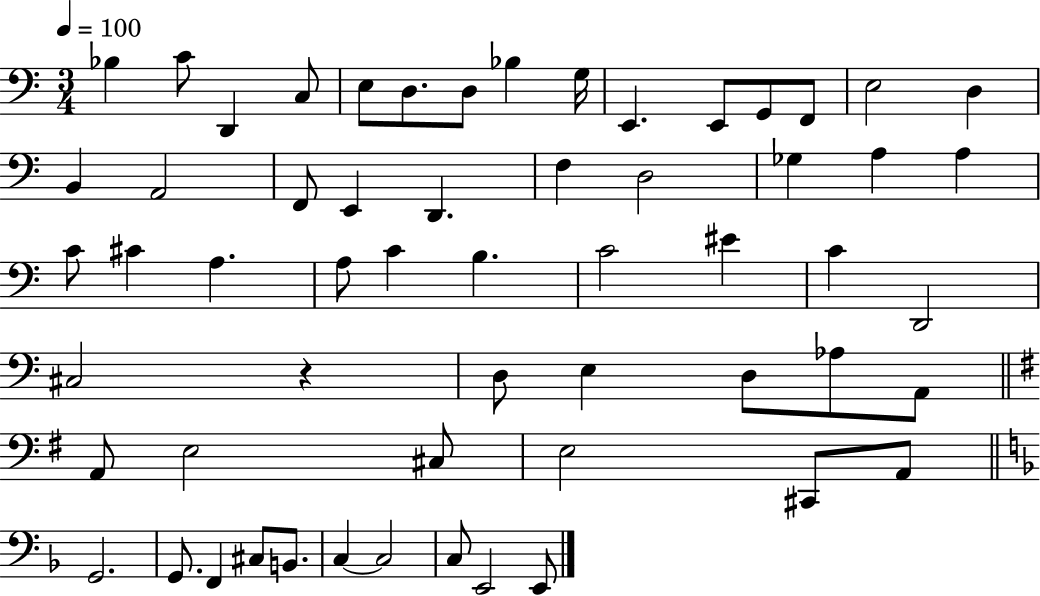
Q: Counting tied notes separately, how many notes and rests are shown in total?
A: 58